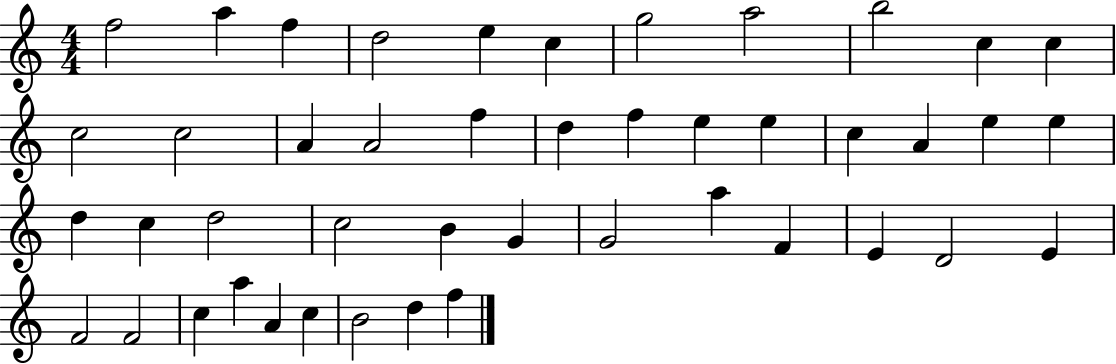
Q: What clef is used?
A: treble